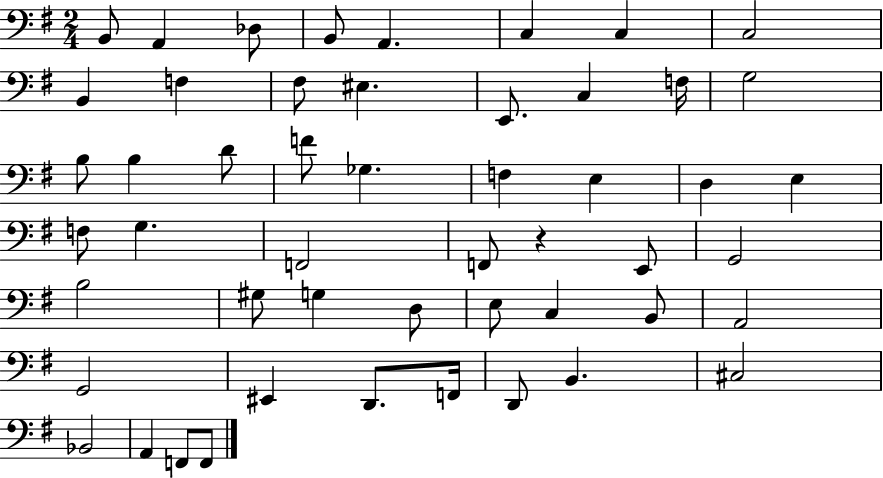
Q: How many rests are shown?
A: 1